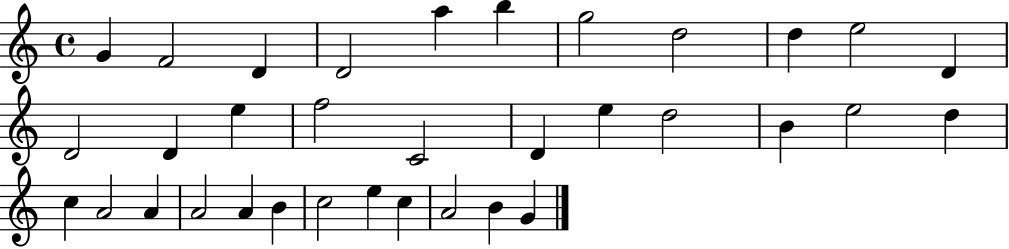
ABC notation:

X:1
T:
M:C
L:1/8
K:C
G2 F4 D2 | D4 a2 b2 | g4 d4 | d2 e4 D2 |
D4 D2 e2 | f4 C4 | D2 e2 d4 | B2 e4 d2 |
c2 A4 A2 | A4 A2 B2 | c4 e2 c2 | A4 B2 G2 |]